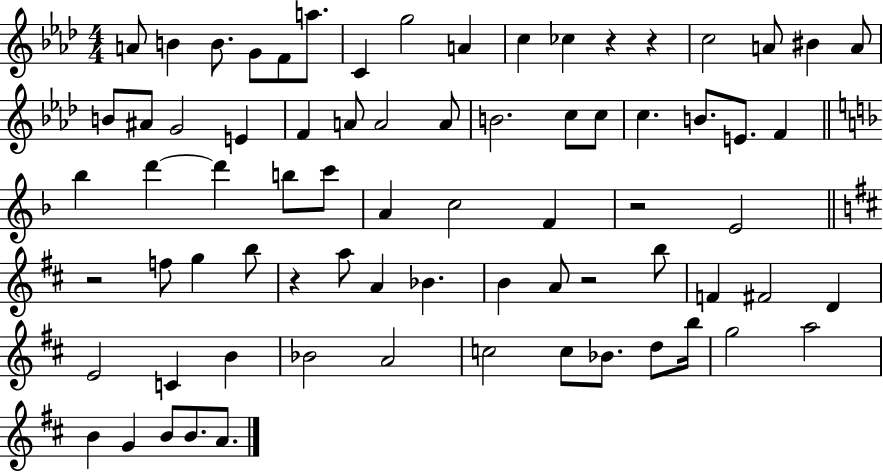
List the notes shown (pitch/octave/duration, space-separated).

A4/e B4/q B4/e. G4/e F4/e A5/e. C4/q G5/h A4/q C5/q Cb5/q R/q R/q C5/h A4/e B#4/q A4/e B4/e A#4/e G4/h E4/q F4/q A4/e A4/h A4/e B4/h. C5/e C5/e C5/q. B4/e. E4/e. F4/q Bb5/q D6/q D6/q B5/e C6/e A4/q C5/h F4/q R/h E4/h R/h F5/e G5/q B5/e R/q A5/e A4/q Bb4/q. B4/q A4/e R/h B5/e F4/q F#4/h D4/q E4/h C4/q B4/q Bb4/h A4/h C5/h C5/e Bb4/e. D5/e B5/s G5/h A5/h B4/q G4/q B4/e B4/e. A4/e.